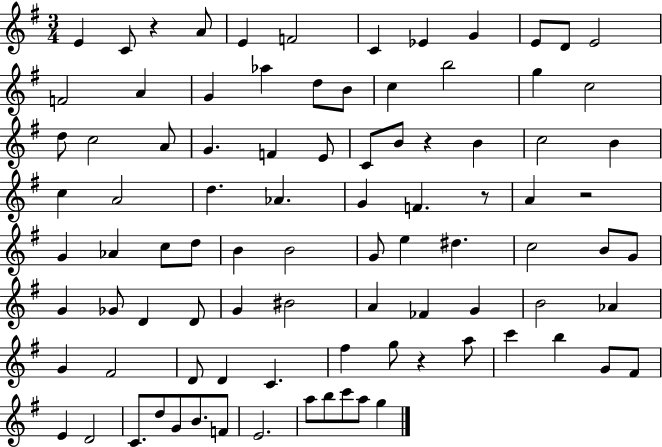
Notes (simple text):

E4/q C4/e R/q A4/e E4/q F4/h C4/q Eb4/q G4/q E4/e D4/e E4/h F4/h A4/q G4/q Ab5/q D5/e B4/e C5/q B5/h G5/q C5/h D5/e C5/h A4/e G4/q. F4/q E4/e C4/e B4/e R/q B4/q C5/h B4/q C5/q A4/h D5/q. Ab4/q. G4/q F4/q. R/e A4/q R/h G4/q Ab4/q C5/e D5/e B4/q B4/h G4/e E5/q D#5/q. C5/h B4/e G4/e G4/q Gb4/e D4/q D4/e G4/q B#4/h A4/q Fb4/q G4/q B4/h Ab4/q G4/q F#4/h D4/e D4/q C4/q. F#5/q G5/e R/q A5/e C6/q B5/q G4/e F#4/e E4/q D4/h C4/e. D5/e G4/e B4/e. F4/e E4/h. A5/e B5/e C6/e A5/e G5/q